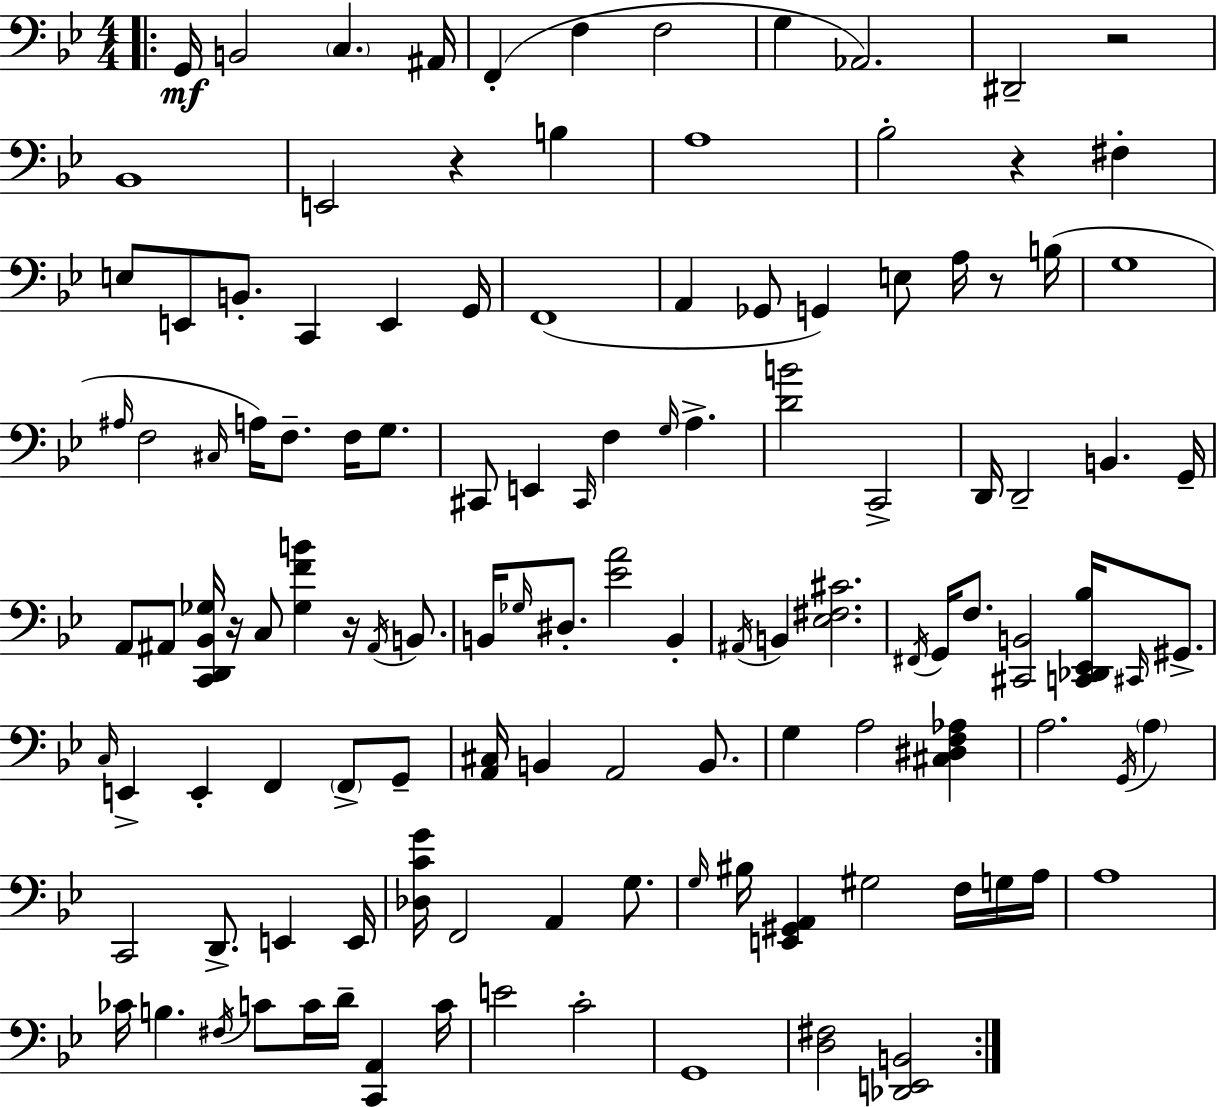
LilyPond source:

{
  \clef bass
  \numericTimeSignature
  \time 4/4
  \key bes \major
  \repeat volta 2 { \bar ".|:" g,16\mf b,2 \parenthesize c4. ais,16 | f,4-.( f4 f2 | g4 aes,2.) | dis,2-- r2 | \break bes,1 | e,2 r4 b4 | a1 | bes2-. r4 fis4-. | \break e8 e,8 b,8.-. c,4 e,4 g,16 | f,1( | a,4 ges,8 g,4) e8 a16 r8 b16( | g1 | \break \grace { ais16 } f2 \grace { cis16 } a16) f8.-- f16 g8. | cis,8 e,4 \grace { cis,16 } f4 \grace { g16 } a4.-> | <d' b'>2 c,2-> | d,16 d,2-- b,4. g,16-- | \break a,8 ais,8 <c, d, bes, ges>16 r16 c8 <ges f' b'>4 r16 \acciaccatura { ais,16 } b,8. | b,16 \grace { ges16 } dis8.-. <ees' a'>2 b,4-. | \acciaccatura { ais,16 } b,4 <ees fis cis'>2. | \acciaccatura { fis,16 } g,16 f8. <cis, b,>2 <c, des, ees, bes>16 \grace { cis,16 } gis,8.-> | \break \grace { c16 } e,4-> e,4-. f,4 \parenthesize f,8-> g,8-- | <a, cis>16 b,4 a,2 b,8. | g4 a2 <cis dis f aes>4 | a2. \acciaccatura { g,16 } \parenthesize a4 | \break c,2 d,8.-> e,4 e,16 | <des c' g'>16 f,2 a,4 g8. | \grace { g16 } bis16 <e, gis, a,>4 gis2 f16 g16 a16 | a1 | \break ces'16 b4. \acciaccatura { fis16 } c'8 c'16 d'16-- <c, a,>4 c'16 | e'2 c'2-. | g,1 | <d fis>2 <des, e, b,>2 | \break }
}